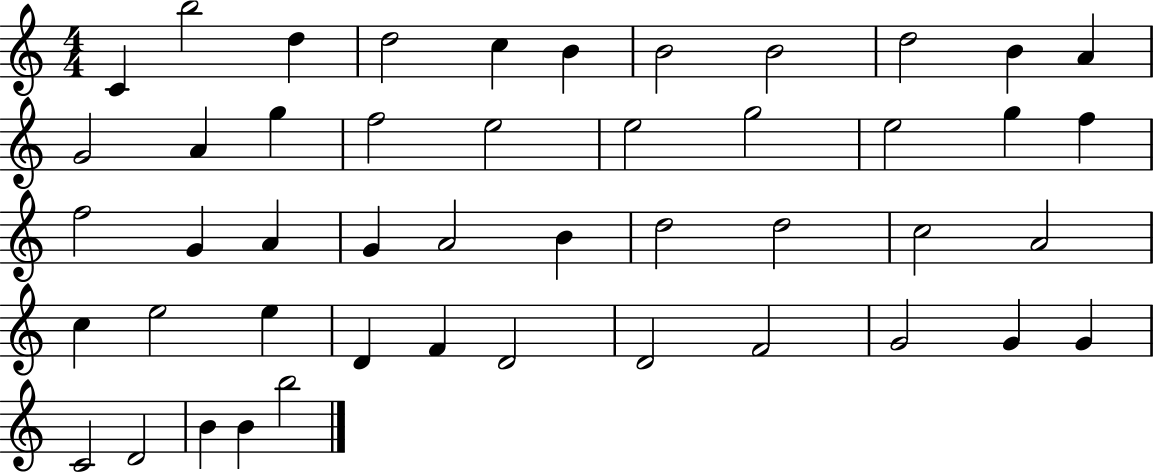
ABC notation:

X:1
T:
M:4/4
L:1/8
K:C
C2 b4 d2 | d4 c2 B2 | B4 B4 | d4 B2 A2 |
G4 A2 g2 | f4 e4 | e4 g4 | e4 g2 f2 |
f4 G2 A2 | G2 A4 B2 | d4 d4 | c4 A4 |
c2 e4 e2 | D2 F2 D4 | D4 F4 | G4 G2 G2 |
C4 D4 | B2 B2 b4 |]